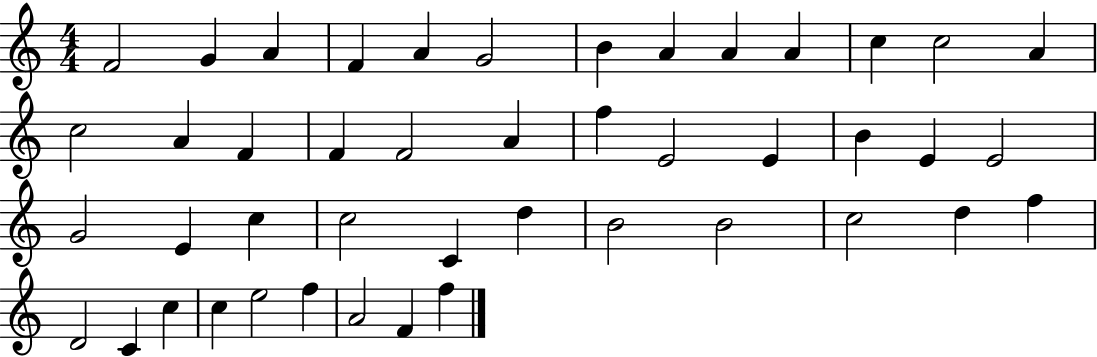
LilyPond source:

{
  \clef treble
  \numericTimeSignature
  \time 4/4
  \key c \major
  f'2 g'4 a'4 | f'4 a'4 g'2 | b'4 a'4 a'4 a'4 | c''4 c''2 a'4 | \break c''2 a'4 f'4 | f'4 f'2 a'4 | f''4 e'2 e'4 | b'4 e'4 e'2 | \break g'2 e'4 c''4 | c''2 c'4 d''4 | b'2 b'2 | c''2 d''4 f''4 | \break d'2 c'4 c''4 | c''4 e''2 f''4 | a'2 f'4 f''4 | \bar "|."
}